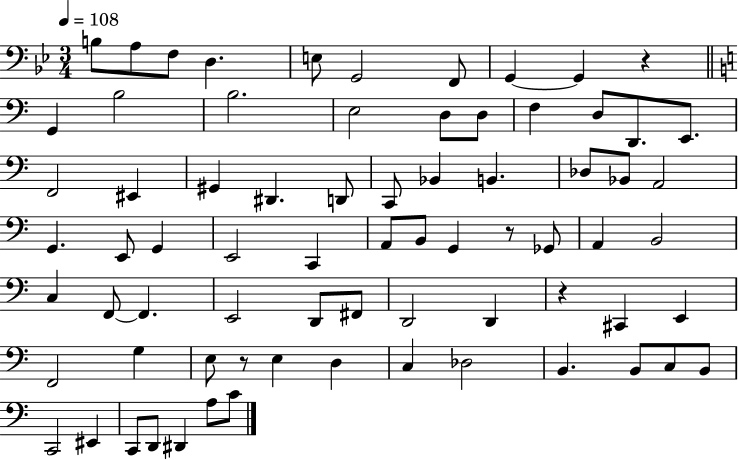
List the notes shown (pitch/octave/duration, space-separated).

B3/e A3/e F3/e D3/q. E3/e G2/h F2/e G2/q G2/q R/q G2/q B3/h B3/h. E3/h D3/e D3/e F3/q D3/e D2/e. E2/e. F2/h E#2/q G#2/q D#2/q. D2/e C2/e Bb2/q B2/q. Db3/e Bb2/e A2/h G2/q. E2/e G2/q E2/h C2/q A2/e B2/e G2/q R/e Gb2/e A2/q B2/h C3/q F2/e F2/q. E2/h D2/e F#2/e D2/h D2/q R/q C#2/q E2/q F2/h G3/q E3/e R/e E3/q D3/q C3/q Db3/h B2/q. B2/e C3/e B2/e C2/h E#2/q C2/e D2/e D#2/q A3/e C4/e